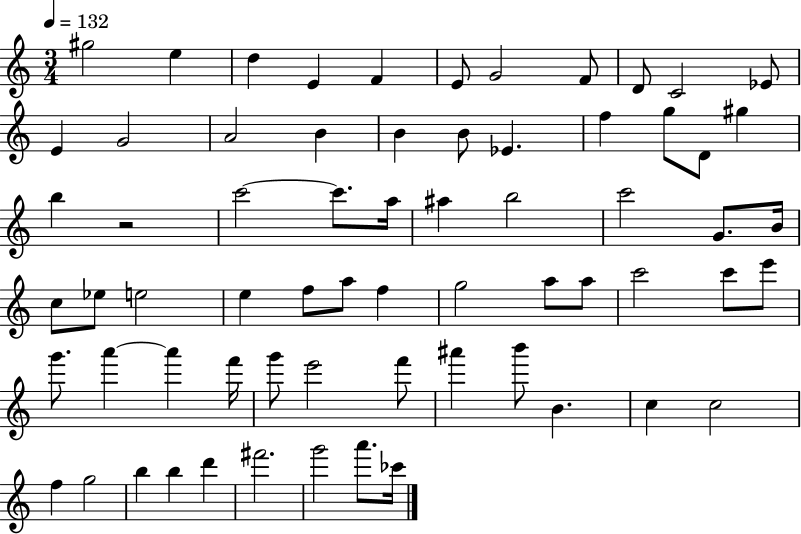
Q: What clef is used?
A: treble